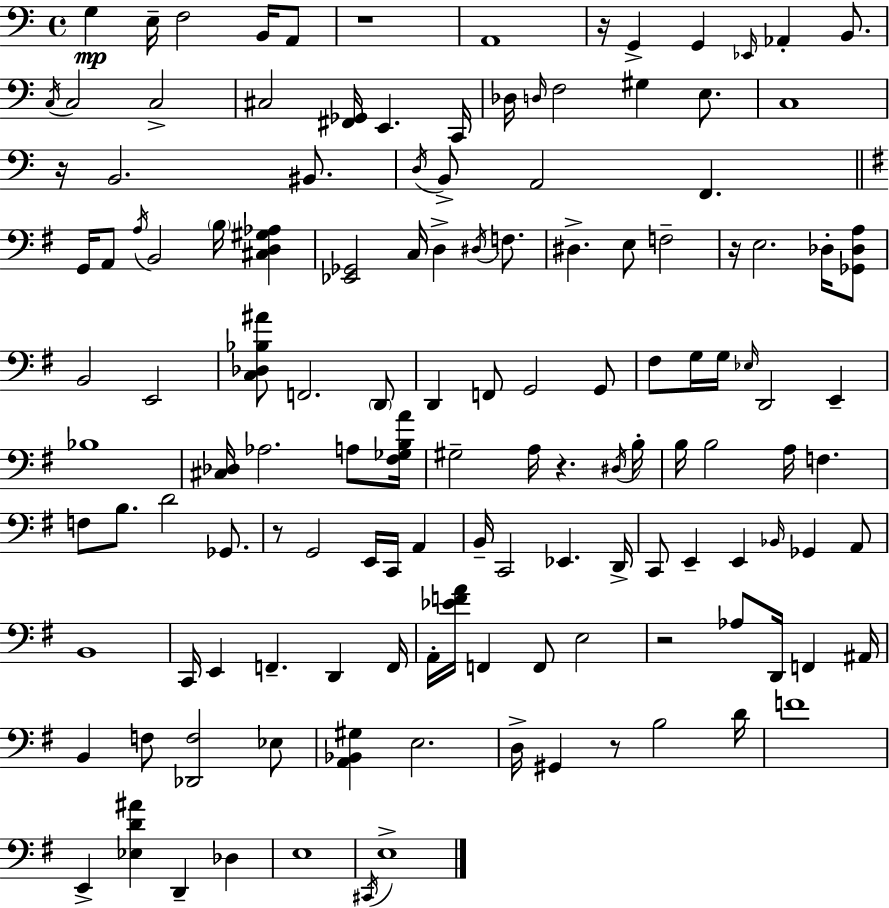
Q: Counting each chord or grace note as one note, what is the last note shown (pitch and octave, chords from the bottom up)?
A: E3